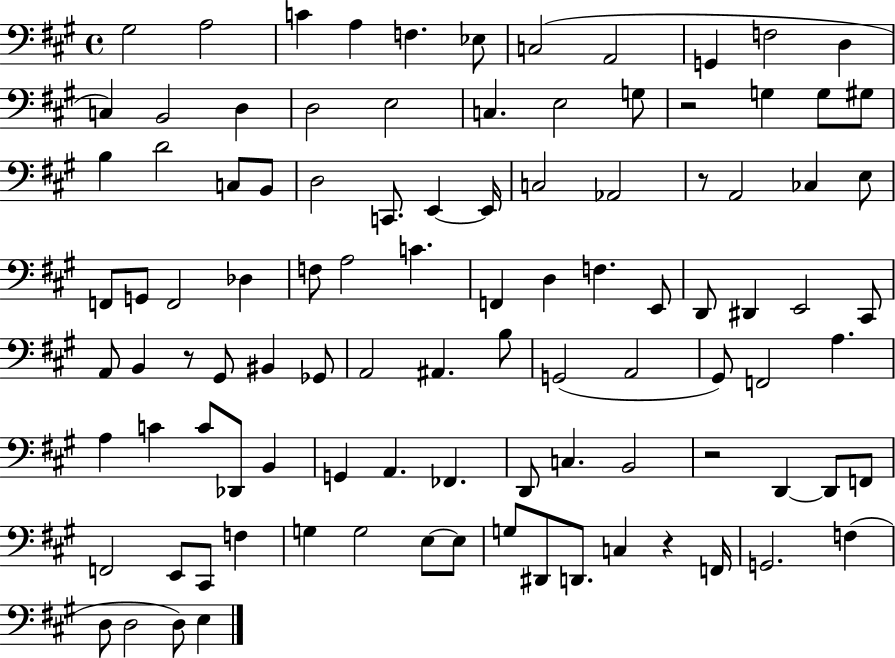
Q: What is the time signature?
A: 4/4